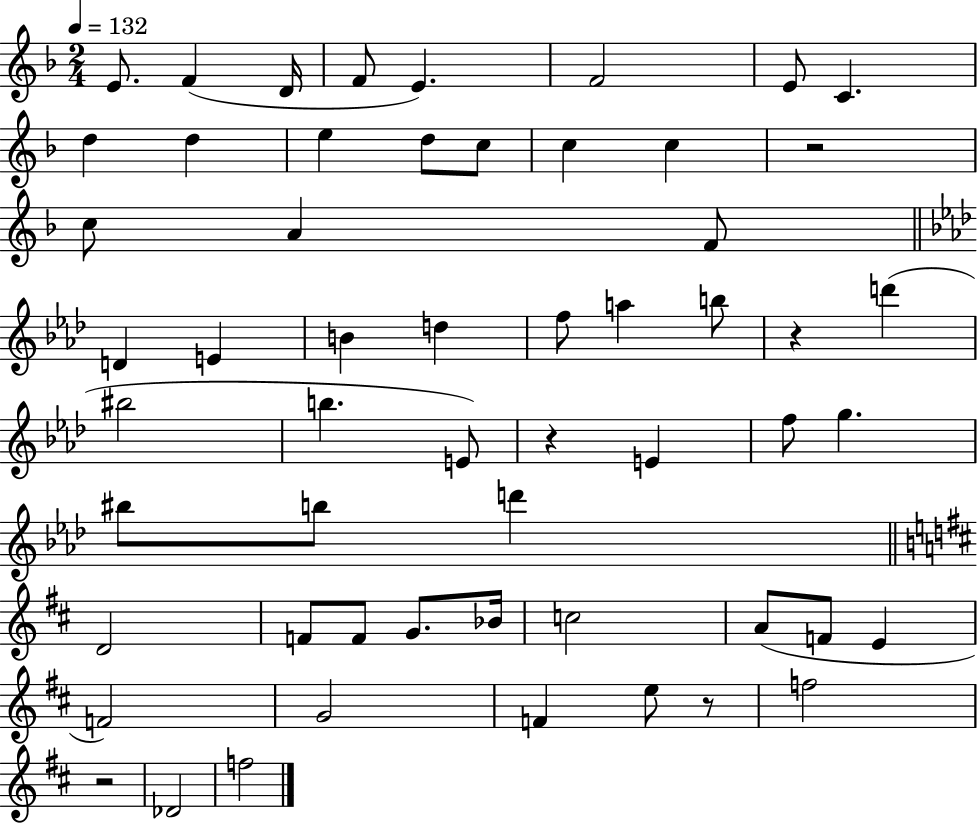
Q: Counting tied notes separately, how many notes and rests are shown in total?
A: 56